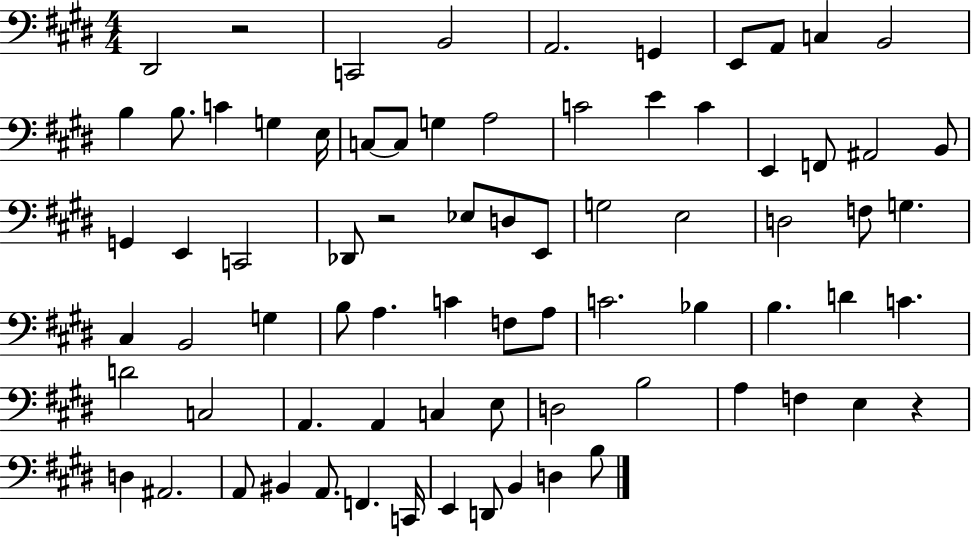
{
  \clef bass
  \numericTimeSignature
  \time 4/4
  \key e \major
  dis,2 r2 | c,2 b,2 | a,2. g,4 | e,8 a,8 c4 b,2 | \break b4 b8. c'4 g4 e16 | c8~ c8 g4 a2 | c'2 e'4 c'4 | e,4 f,8 ais,2 b,8 | \break g,4 e,4 c,2 | des,8 r2 ees8 d8 e,8 | g2 e2 | d2 f8 g4. | \break cis4 b,2 g4 | b8 a4. c'4 f8 a8 | c'2. bes4 | b4. d'4 c'4. | \break d'2 c2 | a,4. a,4 c4 e8 | d2 b2 | a4 f4 e4 r4 | \break d4 ais,2. | a,8 bis,4 a,8. f,4. c,16 | e,4 d,8 b,4 d4 b8 | \bar "|."
}